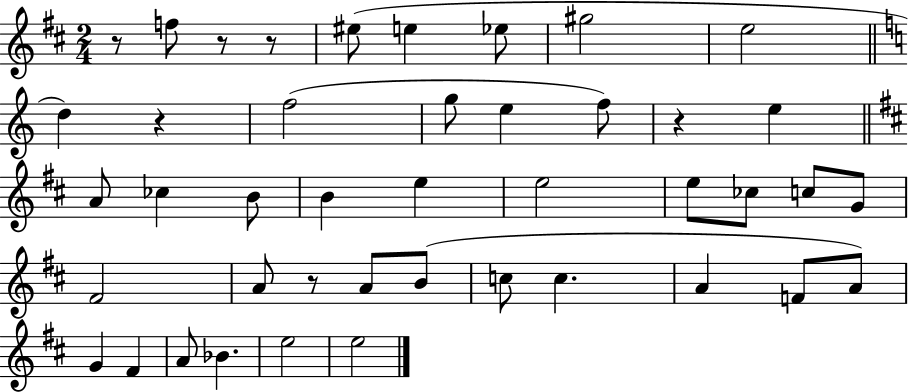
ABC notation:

X:1
T:
M:2/4
L:1/8
K:D
z =f z z | (^e =e2 _e | ^g4 | e4 ||
K:C
d2) z2 | (f4 | g e2 f) | z2 e2 ||
K:D
A _c2 B | B2 e2 | e4 | e _c =c G |
F4 | A z A (B | =c =c3 | A2 =F A) |
G2 F2 | A _B3 | e4 | e4 |]